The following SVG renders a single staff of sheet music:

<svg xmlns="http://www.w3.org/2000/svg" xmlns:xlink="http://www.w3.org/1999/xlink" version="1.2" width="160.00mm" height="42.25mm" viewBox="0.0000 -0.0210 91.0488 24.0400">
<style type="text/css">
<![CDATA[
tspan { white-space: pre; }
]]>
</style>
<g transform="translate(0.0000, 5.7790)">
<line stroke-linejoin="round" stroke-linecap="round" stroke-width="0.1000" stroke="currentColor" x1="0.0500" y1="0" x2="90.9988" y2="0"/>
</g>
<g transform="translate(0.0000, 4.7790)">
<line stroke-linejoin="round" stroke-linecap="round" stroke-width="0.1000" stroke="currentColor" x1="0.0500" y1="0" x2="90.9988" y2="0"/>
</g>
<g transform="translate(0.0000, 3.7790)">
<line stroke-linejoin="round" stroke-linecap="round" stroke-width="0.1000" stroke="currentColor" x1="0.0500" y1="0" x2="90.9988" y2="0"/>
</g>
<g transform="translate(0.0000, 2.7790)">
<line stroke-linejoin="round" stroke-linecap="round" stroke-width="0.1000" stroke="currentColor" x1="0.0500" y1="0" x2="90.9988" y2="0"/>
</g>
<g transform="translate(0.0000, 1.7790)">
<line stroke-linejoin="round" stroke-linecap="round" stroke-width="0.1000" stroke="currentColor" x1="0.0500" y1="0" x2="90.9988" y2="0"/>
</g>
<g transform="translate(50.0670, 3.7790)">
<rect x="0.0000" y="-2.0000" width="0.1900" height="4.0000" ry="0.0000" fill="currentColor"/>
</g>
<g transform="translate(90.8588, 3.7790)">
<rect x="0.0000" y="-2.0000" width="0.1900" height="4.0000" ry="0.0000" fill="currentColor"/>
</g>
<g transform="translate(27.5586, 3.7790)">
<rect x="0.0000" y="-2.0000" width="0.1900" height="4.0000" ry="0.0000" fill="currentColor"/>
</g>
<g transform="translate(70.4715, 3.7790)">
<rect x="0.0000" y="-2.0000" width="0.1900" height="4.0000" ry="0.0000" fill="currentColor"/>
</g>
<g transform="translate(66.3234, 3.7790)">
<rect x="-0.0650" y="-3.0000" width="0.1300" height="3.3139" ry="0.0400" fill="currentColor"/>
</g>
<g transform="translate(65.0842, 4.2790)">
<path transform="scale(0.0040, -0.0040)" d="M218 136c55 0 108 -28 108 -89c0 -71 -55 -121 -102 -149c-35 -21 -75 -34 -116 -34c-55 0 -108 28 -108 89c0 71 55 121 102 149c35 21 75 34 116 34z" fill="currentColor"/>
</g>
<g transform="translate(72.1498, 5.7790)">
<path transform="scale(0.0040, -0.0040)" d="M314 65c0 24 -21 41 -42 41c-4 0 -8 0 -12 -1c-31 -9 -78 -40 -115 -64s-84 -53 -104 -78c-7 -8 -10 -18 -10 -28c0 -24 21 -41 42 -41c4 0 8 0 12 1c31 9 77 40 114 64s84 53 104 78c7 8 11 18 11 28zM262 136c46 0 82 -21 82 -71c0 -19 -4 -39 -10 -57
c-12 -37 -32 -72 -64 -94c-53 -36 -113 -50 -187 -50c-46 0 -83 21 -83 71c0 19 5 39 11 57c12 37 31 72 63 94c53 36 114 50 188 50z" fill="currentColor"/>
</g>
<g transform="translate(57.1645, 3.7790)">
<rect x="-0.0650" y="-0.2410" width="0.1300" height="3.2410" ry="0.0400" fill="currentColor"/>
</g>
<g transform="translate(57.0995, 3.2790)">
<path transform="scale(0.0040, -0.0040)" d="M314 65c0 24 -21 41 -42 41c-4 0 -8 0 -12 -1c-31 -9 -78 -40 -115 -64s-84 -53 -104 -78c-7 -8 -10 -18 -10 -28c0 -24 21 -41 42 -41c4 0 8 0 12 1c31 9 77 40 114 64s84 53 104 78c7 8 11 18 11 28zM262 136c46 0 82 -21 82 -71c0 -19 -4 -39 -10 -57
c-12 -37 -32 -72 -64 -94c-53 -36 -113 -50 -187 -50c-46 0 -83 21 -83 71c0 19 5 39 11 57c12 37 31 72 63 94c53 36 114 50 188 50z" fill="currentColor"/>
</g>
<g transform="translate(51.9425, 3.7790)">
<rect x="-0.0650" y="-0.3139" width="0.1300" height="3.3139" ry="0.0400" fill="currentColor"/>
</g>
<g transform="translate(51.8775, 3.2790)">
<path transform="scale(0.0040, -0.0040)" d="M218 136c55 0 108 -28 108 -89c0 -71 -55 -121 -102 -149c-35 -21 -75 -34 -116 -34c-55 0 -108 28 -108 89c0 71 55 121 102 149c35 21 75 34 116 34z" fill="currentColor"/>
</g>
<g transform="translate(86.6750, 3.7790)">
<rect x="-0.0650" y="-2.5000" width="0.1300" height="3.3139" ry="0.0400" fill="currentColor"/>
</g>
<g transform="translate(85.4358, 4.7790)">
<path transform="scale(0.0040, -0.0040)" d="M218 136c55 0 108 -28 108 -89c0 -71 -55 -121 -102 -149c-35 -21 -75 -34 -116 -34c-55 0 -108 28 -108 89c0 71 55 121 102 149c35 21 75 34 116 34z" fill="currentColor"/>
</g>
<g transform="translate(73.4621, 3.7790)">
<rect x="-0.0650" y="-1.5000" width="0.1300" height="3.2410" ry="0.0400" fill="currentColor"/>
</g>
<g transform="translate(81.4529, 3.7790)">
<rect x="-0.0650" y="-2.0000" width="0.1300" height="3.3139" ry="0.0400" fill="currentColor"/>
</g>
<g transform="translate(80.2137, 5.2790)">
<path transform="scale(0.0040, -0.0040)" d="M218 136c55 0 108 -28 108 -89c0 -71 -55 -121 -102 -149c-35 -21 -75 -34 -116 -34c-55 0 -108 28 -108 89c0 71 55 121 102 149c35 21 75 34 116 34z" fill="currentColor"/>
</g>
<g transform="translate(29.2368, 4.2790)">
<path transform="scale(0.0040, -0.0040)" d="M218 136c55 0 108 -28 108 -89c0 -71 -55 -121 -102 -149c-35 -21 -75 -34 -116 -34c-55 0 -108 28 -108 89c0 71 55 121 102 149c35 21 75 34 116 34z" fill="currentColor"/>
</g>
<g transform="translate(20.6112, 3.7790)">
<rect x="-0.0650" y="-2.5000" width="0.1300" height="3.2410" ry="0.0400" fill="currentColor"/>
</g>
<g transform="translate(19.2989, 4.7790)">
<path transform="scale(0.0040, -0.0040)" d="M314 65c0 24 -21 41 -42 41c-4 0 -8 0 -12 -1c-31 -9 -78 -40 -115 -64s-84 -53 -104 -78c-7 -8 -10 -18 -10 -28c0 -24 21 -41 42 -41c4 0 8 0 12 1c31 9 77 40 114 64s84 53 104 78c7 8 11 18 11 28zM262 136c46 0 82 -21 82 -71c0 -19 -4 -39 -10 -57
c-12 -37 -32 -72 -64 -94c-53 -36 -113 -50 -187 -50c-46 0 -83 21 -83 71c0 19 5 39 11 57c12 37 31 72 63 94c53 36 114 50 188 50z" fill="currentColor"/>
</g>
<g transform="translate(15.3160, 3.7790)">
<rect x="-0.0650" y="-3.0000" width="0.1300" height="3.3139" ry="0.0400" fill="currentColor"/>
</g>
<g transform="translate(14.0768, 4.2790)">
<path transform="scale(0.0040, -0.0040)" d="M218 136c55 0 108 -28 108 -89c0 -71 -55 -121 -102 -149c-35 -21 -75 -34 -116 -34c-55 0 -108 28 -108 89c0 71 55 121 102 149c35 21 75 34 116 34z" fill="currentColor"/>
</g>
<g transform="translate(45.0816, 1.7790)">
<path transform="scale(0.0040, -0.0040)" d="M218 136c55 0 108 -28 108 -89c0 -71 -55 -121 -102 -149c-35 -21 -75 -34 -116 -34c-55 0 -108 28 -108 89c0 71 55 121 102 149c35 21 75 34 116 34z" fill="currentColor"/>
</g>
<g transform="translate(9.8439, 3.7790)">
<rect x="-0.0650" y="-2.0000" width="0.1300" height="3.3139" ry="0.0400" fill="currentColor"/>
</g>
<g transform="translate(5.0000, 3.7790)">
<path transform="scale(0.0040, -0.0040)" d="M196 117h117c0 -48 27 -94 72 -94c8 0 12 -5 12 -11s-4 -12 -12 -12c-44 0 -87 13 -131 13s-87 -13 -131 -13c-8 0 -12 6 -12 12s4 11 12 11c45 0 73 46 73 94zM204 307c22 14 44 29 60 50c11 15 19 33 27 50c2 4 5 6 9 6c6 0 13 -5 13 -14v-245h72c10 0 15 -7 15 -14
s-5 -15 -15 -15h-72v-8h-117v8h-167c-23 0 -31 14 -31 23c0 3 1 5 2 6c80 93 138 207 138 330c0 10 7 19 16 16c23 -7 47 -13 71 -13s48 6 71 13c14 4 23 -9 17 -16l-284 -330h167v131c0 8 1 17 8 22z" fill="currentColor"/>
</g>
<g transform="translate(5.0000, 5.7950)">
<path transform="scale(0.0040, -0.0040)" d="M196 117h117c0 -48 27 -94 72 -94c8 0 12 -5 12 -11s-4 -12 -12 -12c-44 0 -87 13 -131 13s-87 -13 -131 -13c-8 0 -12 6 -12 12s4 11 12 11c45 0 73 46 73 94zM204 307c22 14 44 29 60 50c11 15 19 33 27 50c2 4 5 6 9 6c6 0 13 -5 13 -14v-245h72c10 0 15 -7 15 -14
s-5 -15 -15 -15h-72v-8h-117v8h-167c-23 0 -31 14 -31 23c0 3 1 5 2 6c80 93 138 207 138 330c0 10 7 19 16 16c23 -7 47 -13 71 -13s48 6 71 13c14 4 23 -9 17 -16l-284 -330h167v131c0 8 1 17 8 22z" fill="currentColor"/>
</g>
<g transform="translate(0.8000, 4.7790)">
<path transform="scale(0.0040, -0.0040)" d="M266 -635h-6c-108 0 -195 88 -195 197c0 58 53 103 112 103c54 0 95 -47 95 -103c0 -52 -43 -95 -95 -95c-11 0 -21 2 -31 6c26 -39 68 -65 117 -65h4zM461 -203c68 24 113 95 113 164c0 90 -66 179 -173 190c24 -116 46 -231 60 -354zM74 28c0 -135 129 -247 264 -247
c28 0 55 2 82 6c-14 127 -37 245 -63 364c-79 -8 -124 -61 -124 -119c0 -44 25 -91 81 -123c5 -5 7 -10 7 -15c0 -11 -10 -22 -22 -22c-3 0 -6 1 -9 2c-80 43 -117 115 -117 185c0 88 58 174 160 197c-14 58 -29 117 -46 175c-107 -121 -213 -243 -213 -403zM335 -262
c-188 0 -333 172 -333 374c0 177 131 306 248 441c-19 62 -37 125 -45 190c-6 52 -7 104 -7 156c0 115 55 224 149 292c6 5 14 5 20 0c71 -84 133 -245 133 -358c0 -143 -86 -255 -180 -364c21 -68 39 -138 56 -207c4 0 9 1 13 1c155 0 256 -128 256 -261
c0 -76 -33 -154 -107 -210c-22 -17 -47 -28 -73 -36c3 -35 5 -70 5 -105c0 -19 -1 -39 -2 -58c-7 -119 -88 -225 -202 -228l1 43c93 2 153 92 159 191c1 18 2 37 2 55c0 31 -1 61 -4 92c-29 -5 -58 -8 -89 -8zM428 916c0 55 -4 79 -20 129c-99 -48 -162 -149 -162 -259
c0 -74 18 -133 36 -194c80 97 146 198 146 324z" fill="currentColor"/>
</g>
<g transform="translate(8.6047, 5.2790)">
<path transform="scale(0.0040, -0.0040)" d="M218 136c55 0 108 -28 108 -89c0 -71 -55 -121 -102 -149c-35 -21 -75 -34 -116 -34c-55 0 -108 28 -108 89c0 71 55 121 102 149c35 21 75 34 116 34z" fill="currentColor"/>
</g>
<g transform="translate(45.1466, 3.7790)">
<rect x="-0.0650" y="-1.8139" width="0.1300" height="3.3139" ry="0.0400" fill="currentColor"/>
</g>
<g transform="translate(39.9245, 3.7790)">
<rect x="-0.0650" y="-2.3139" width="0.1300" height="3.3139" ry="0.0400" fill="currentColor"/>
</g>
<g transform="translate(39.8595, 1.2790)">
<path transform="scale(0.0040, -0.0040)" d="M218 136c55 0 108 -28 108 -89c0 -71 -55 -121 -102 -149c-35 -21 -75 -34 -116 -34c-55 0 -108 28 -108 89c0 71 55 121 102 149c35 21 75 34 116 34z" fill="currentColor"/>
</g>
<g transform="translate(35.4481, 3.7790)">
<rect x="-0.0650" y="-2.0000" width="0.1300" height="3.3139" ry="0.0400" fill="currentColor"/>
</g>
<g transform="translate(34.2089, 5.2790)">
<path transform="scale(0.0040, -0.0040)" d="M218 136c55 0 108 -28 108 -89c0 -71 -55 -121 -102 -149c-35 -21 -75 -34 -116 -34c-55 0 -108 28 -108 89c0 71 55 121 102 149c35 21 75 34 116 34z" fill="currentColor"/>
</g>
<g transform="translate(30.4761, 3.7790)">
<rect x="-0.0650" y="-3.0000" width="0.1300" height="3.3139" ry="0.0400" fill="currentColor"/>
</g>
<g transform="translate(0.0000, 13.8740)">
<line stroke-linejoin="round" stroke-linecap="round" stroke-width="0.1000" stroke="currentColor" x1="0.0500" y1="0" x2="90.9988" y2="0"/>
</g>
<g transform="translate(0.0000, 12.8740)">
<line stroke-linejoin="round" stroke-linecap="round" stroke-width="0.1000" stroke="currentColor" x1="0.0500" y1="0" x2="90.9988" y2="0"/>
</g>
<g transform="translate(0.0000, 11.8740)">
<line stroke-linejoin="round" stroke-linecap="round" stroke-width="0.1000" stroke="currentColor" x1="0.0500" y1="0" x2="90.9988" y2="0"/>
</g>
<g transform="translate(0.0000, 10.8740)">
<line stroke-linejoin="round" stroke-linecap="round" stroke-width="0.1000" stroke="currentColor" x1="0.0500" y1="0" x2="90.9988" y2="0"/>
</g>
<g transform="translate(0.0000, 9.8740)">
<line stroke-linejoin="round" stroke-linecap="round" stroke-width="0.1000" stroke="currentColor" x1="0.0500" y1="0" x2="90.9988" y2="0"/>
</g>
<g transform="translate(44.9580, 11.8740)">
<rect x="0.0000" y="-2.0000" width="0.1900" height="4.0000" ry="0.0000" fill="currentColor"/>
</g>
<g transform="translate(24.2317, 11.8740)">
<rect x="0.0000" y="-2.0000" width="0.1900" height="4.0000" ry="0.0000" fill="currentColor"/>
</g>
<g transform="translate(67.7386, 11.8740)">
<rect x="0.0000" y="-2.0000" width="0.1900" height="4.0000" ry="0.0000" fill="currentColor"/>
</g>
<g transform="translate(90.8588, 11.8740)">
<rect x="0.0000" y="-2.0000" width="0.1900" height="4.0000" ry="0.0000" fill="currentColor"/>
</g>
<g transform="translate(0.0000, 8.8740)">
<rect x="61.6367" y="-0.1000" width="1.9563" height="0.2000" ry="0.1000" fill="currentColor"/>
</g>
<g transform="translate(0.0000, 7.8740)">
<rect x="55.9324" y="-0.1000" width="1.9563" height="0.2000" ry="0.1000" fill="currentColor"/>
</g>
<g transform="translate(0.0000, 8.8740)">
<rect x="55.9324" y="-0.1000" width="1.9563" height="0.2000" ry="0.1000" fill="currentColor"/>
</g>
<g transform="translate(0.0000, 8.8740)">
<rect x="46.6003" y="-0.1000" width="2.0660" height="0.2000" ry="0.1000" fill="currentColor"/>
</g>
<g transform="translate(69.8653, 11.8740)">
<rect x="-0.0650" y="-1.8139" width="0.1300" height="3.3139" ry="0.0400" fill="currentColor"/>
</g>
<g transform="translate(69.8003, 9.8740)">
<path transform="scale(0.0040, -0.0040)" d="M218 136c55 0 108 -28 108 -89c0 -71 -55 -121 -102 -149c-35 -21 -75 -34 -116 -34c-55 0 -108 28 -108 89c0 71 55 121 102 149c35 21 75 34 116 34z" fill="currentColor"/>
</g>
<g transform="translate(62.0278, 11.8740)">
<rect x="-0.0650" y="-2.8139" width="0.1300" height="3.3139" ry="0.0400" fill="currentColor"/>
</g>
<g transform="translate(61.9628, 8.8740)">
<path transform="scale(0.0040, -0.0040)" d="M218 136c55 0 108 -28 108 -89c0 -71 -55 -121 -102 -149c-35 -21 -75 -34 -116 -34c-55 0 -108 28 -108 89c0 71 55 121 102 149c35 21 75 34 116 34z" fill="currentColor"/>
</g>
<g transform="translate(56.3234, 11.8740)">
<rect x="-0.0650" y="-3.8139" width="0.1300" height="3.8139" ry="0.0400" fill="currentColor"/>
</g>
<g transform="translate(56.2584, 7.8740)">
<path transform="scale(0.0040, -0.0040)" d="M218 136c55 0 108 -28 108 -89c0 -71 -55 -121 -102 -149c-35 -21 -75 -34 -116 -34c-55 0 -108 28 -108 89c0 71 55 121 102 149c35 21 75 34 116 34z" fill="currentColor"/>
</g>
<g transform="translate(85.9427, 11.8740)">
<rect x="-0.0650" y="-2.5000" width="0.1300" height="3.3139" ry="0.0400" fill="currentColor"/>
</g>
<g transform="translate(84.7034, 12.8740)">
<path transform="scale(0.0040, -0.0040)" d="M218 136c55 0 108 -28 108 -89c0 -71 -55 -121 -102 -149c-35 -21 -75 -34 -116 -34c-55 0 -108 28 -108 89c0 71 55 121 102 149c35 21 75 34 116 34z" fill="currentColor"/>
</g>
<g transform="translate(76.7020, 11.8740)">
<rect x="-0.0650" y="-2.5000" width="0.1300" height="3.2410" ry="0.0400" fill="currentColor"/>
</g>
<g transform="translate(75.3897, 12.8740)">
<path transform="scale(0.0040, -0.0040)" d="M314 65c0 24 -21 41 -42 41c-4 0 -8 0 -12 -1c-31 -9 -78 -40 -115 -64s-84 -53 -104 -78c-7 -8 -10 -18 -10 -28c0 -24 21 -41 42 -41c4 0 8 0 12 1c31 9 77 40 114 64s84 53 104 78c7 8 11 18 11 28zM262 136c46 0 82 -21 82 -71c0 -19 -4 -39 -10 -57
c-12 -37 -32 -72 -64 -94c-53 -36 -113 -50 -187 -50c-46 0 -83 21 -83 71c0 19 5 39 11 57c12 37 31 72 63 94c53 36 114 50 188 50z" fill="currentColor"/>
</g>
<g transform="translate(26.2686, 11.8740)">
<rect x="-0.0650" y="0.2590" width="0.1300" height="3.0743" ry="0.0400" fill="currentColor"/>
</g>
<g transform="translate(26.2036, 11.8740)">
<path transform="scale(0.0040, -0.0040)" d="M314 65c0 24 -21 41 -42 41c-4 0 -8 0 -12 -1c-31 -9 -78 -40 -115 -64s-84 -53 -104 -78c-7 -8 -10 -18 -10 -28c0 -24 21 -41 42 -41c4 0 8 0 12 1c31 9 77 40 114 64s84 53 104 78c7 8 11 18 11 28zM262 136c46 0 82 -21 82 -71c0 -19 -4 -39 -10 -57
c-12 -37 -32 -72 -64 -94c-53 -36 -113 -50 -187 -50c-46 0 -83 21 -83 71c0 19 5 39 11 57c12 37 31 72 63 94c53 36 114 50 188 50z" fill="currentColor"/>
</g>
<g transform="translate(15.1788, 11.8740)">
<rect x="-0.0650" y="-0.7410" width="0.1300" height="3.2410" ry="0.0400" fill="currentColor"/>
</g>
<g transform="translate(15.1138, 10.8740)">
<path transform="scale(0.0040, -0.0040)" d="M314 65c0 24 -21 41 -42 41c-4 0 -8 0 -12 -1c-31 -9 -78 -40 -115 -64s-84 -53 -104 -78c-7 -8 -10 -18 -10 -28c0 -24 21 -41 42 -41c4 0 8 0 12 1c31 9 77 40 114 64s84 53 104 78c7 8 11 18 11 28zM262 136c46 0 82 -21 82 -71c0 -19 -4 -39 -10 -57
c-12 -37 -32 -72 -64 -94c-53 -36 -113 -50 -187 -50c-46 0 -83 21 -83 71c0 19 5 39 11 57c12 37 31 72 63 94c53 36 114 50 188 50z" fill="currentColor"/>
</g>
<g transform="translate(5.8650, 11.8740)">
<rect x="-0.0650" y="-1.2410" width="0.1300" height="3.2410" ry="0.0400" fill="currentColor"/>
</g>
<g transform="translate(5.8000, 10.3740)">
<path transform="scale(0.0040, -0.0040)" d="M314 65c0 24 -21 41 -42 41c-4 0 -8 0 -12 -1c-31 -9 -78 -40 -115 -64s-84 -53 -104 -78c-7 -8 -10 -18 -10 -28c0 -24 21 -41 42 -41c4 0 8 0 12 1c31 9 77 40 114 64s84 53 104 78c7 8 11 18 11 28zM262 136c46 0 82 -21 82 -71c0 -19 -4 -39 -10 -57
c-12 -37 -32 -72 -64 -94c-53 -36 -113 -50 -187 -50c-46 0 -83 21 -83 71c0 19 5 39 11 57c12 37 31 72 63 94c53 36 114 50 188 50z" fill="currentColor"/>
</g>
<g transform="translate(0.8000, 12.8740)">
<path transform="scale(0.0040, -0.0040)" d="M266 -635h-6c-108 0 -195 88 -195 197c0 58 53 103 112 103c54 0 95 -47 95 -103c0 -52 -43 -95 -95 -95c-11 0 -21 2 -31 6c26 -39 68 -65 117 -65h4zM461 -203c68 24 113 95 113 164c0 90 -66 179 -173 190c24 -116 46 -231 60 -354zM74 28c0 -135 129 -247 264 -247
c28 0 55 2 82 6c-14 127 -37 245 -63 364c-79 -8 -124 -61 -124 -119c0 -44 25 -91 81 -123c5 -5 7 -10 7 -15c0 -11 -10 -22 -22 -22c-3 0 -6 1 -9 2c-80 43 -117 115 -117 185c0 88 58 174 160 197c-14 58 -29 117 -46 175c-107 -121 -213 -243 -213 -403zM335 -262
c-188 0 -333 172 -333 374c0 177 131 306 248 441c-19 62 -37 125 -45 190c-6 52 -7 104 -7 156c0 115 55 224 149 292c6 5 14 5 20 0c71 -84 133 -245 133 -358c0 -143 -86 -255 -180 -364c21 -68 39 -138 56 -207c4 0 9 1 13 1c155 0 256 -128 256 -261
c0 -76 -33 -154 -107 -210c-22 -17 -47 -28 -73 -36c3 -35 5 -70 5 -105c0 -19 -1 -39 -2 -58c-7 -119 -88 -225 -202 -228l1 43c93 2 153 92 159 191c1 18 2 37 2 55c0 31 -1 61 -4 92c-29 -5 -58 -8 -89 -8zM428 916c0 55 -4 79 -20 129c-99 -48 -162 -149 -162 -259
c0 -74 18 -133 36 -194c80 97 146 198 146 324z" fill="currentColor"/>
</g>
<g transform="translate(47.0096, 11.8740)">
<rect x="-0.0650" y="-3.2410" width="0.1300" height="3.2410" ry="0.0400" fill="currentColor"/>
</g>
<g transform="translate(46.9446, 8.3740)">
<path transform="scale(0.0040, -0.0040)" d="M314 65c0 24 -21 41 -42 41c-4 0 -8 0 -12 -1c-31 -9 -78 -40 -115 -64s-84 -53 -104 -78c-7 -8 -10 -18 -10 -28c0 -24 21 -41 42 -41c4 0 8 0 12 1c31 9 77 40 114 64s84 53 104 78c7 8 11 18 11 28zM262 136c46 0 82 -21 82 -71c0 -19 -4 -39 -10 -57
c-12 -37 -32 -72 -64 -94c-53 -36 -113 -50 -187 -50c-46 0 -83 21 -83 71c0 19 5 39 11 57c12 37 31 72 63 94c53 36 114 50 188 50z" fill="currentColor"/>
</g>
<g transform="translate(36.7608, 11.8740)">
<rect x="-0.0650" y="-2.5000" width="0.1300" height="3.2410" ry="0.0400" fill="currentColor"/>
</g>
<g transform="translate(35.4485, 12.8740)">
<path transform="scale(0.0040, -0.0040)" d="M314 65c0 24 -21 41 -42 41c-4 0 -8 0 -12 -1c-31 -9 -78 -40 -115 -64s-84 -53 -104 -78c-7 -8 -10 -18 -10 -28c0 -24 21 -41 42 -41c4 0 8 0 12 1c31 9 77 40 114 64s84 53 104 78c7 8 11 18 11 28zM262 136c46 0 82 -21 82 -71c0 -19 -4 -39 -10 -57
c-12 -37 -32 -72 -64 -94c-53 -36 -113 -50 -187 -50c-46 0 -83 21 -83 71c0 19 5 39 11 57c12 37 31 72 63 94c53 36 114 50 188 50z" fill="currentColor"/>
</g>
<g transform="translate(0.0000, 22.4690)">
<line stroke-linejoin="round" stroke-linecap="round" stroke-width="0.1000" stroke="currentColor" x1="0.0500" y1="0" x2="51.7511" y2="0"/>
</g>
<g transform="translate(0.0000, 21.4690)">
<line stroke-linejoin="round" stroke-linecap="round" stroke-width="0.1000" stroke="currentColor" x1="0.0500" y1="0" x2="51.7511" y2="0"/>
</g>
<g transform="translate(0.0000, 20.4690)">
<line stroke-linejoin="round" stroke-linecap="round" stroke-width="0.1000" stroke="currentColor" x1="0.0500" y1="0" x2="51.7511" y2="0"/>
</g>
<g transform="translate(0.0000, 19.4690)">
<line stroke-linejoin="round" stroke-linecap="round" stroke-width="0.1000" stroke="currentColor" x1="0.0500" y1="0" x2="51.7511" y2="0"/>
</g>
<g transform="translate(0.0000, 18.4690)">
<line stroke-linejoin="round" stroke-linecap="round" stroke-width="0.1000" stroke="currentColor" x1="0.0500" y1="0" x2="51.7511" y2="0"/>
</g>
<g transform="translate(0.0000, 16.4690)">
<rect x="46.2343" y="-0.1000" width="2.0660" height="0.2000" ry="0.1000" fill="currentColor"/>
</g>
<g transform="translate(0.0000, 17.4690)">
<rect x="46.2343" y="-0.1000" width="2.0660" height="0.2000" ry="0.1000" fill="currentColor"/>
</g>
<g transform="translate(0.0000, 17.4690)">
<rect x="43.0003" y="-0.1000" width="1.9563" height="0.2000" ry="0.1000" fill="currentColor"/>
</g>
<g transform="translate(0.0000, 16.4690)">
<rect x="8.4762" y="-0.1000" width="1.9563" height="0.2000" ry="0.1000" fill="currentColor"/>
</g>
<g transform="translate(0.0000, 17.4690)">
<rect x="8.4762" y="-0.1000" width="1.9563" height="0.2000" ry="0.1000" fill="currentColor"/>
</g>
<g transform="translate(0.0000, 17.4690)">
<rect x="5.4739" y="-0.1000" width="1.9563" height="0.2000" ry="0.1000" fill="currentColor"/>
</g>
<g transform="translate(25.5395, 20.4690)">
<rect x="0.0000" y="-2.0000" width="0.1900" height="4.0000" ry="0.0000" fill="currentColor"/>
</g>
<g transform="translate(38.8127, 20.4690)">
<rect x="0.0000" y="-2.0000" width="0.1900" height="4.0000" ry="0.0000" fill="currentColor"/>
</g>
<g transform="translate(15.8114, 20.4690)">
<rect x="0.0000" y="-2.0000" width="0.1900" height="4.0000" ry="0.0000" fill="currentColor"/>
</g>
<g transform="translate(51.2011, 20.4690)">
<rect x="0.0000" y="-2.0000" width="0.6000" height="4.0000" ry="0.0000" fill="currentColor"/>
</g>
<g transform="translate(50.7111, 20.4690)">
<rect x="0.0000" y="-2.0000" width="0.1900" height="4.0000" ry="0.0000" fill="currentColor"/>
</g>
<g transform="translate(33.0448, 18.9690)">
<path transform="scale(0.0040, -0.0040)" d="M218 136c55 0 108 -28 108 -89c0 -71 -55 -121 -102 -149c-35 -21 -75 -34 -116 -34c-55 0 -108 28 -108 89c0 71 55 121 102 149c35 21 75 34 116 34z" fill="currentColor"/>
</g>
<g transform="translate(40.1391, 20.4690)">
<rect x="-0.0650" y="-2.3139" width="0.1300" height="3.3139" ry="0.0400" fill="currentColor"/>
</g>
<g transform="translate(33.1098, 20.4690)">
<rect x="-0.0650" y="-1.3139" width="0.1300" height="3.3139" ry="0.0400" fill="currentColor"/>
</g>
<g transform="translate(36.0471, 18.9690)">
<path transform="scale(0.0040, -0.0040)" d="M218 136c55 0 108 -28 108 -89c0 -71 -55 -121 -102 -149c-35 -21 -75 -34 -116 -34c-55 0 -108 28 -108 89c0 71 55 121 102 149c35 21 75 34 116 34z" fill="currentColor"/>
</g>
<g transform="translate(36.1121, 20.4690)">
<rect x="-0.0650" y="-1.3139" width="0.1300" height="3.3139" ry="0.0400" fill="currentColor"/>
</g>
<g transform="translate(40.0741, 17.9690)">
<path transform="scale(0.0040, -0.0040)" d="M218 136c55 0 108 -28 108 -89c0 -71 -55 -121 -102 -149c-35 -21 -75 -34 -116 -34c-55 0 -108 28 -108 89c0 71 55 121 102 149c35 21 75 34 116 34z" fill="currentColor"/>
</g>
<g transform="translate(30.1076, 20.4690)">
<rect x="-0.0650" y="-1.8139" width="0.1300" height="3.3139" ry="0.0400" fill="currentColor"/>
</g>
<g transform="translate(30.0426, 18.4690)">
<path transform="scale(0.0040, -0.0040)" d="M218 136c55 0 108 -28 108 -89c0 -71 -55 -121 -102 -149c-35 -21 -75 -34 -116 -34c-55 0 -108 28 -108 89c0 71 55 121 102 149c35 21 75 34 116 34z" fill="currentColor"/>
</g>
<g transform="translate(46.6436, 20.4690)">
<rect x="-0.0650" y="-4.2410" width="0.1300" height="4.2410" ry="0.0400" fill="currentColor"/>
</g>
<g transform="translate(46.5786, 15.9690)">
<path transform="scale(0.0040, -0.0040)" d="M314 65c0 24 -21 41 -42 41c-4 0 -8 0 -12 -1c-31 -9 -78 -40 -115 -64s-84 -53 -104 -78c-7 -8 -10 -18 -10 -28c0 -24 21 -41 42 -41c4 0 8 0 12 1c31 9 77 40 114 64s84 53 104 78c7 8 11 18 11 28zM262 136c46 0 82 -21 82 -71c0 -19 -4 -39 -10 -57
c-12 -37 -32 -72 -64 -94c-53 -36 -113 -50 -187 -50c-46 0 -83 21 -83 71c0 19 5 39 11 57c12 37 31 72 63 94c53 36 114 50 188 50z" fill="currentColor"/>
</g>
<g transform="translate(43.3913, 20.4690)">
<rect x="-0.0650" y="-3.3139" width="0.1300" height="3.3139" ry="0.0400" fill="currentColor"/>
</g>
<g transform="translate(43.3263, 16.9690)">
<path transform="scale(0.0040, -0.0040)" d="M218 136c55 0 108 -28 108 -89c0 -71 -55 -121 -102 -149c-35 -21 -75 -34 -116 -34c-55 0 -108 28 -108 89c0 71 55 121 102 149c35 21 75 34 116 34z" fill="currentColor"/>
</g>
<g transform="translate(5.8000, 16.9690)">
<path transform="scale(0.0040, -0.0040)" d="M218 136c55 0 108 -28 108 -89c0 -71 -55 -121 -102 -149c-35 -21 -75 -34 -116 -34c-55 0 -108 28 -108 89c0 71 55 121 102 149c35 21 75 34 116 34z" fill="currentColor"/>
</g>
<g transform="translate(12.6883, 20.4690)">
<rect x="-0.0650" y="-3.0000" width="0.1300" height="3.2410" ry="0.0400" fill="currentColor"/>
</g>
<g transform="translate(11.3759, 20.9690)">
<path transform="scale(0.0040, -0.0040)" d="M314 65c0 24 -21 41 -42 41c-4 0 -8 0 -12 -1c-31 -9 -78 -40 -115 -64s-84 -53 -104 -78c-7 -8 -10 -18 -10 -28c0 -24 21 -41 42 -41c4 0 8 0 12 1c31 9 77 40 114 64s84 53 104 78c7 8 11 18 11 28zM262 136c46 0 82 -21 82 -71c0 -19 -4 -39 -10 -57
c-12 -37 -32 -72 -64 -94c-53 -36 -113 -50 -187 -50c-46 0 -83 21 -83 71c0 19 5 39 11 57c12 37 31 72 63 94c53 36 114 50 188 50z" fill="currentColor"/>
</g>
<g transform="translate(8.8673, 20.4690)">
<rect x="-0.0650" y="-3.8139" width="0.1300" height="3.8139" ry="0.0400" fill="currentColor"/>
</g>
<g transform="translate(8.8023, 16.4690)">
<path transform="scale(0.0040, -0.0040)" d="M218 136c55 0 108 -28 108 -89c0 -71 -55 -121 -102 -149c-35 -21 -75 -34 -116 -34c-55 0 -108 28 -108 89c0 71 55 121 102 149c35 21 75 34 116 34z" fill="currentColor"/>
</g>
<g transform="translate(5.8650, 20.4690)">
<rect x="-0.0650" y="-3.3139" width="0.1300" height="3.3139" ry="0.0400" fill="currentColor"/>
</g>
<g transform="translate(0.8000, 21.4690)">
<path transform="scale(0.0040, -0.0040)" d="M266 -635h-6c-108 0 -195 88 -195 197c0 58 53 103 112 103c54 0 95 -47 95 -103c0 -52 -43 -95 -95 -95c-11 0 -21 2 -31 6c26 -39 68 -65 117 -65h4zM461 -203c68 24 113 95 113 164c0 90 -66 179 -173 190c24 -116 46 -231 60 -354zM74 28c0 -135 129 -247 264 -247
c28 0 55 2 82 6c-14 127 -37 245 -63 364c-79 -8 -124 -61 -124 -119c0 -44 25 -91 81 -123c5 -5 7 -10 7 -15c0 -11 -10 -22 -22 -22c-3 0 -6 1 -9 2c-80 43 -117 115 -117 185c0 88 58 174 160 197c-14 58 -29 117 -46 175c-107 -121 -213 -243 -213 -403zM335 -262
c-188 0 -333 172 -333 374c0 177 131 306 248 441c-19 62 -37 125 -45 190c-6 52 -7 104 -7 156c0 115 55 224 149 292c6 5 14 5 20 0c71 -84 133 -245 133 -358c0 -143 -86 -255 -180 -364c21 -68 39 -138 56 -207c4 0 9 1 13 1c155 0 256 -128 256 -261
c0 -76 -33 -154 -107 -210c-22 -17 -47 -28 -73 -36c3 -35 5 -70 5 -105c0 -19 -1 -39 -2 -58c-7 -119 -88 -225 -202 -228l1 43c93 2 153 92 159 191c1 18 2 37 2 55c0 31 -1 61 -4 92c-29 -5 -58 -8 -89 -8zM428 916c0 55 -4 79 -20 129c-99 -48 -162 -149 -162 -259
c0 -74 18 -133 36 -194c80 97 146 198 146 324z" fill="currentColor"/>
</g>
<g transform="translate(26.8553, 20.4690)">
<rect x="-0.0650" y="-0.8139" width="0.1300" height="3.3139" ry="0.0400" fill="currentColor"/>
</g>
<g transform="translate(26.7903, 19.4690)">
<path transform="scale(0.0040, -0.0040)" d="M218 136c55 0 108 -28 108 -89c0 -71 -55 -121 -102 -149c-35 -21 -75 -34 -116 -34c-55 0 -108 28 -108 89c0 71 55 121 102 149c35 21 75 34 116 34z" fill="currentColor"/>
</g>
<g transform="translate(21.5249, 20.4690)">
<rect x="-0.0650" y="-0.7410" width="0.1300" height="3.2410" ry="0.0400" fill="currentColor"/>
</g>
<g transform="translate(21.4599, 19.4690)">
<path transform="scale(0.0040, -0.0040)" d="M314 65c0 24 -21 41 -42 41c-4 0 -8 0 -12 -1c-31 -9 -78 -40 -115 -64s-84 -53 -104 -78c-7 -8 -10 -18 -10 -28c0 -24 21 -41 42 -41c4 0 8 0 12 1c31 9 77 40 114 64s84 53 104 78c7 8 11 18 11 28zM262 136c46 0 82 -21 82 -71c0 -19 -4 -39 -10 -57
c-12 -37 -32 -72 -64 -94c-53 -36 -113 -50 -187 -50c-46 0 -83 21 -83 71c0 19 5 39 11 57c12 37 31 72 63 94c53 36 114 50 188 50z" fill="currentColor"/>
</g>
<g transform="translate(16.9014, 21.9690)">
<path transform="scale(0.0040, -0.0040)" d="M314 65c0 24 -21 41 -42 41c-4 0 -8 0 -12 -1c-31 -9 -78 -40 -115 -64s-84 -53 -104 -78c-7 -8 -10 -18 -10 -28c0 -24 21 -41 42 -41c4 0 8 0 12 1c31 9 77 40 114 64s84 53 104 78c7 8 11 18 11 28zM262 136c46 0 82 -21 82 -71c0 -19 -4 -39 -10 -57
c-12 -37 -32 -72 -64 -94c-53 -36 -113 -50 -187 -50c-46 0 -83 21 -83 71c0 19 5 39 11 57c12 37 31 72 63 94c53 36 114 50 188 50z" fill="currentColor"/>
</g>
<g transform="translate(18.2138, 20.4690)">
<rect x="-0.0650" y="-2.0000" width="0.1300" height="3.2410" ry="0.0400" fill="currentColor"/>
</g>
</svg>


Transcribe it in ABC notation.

X:1
T:
M:4/4
L:1/8
K:C
F2 A2 G4 | A2 F2 g2 f2 | c2 c4 A2 | E4 F2 G2 |
e4 d4 | B4 G4 | b4 c'2 a2 | f2 G4 G2 |
b2 c'2 A4 | F4 d4 | d2 f2 e2 e2 | g2 b2 d'4 |]